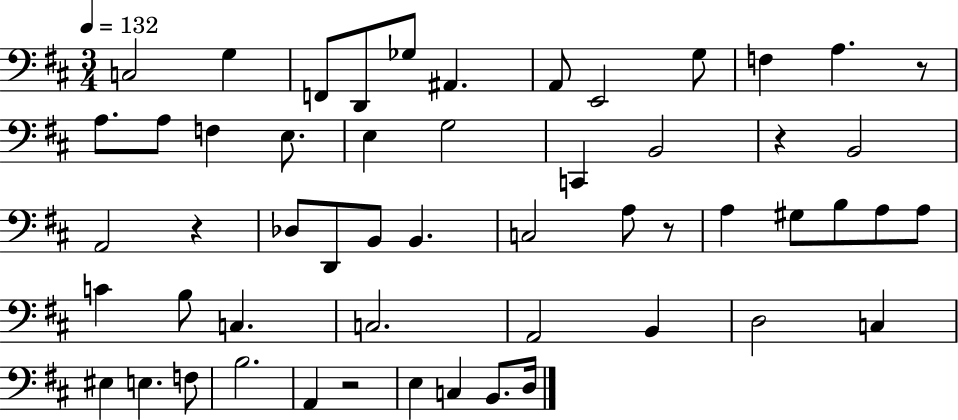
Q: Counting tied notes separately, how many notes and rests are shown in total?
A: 54